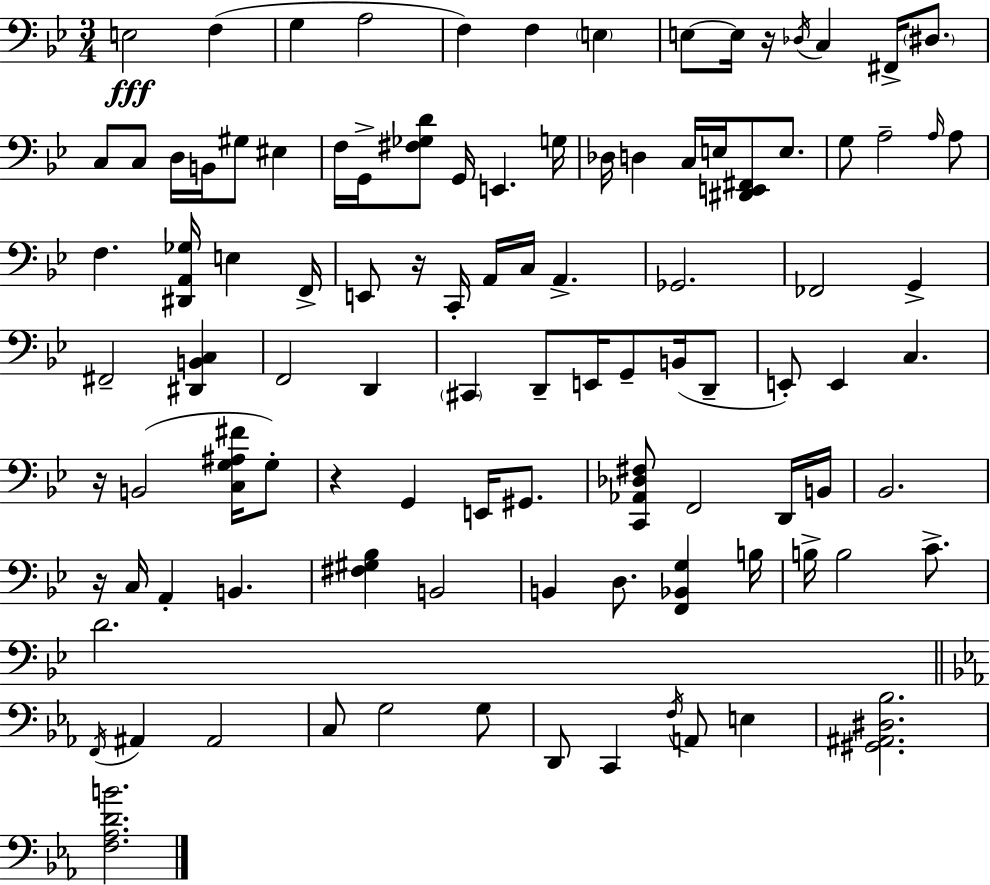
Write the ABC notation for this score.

X:1
T:
M:3/4
L:1/8
K:Gm clef=bass
!fff!=E,4 (F,2 | G,2 A,4 | F,2) F,2 =E,2 | =E,- =E,/2 z/2 {/_D,/2} C,2 !accent!^F,,/2 ^D,3/2 |
C, C, D,/2 =B,,/2 ^G, ^E,2 | F,/2 !accent!G,,/2 [^F,_G,D] =G,,/2 =E,,3 =G,/2 | _D,/2 =D,2 C,/2 =E,/2 [^D,,=E,,^F,,] =E,3/2 | G, !tenuto!A,4 {A,/2} A, |
F,3 [^D,,A,,_G,]/2 =E,2 !accent!F,,/2 | =E,, z/2 .C,,/2 A,,/2 C,/2 !accent!A,,3 | _G,,6 | _F,,4 !accent!G,,2 |
!tenuto!^F,,4 [^D,,=B,,C,]2 | F,,4 D,,2 | ^C,,2 !tenuto!D,, =E,,/2 !tenuto!G,, (=B,,/2 !tenuto!D,, | .=E,,) =E,,2 C,3 |
z/2 (=B,,4 [C,G,^A,^F]/2 .G,) | z2 G,,2 =E,,/2 ^G,,3/2 | [C,,_A,,_D,^F,] =F,,4 =D,,/2 =B,,/2 | B,,6 |
z/2 C,/2 .A,,2 =B,,3 | [^F,^G,B,]2 =B,,4 | =B,,2 D,3/2 [F,,_B,,G,]2 =B,/2 | !accent!=B,/2 =B,4 !accent!C3/2 |
D6 ||
K:Eb clef=bass
{/F,,/2} ^A,,2 ^A,,4 | C, G,4 G, | D,, C,,2 {/F,/2} =A,, =E,2 | [^G,,^A,,^D,B,]6 |
[F,A,D=B]6 |]